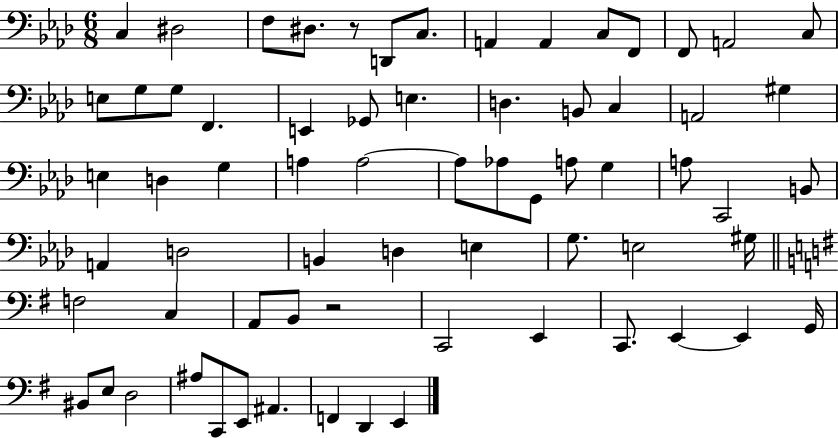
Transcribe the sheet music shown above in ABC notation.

X:1
T:
M:6/8
L:1/8
K:Ab clef=bass
C,2 ^D,4 | F, ^D,3/2 z =D,, C,3/2 | =A,,2 =A,,2 C, F,, | F,, =A,,4 C, |
=E, G, G, F,,3 | =E,,2 _G,, =E,3 | =D,3 =B,, C,2 | =A,,4 ^G,2 |
=E,2 =D,2 G,2 | =A,2 =A,4- | =A, _A, G,, =A, G,2 | =A, C,,4 =B,, |
=A,,2 =D,4 | =B,,2 =D,2 =E,2 | G,3/2 =E,4 ^G,/2 ||
K:G clef=bass
=F,4 C,2 | A,, B,, z4 | C,,4 E,,2 | C,,3/2 E,,2- E,,2 G,,/2 |
^B,, E, D,4 | ^A, C,, E,, ^A,,3 | =F,,2 D,,2 E,,2 |]